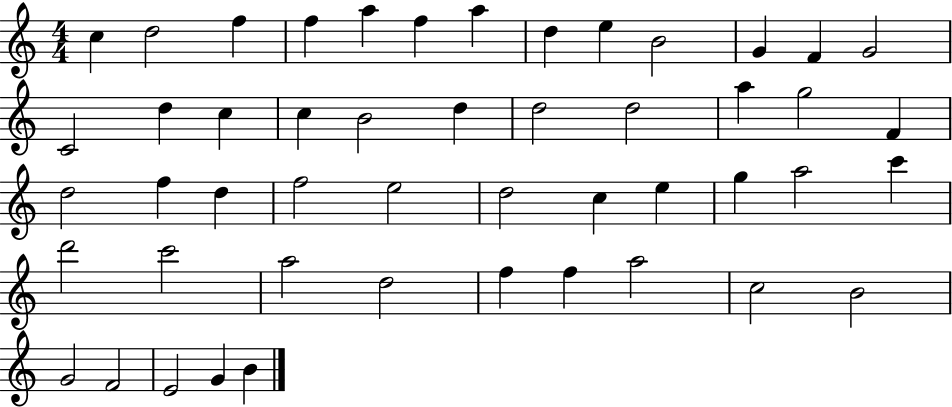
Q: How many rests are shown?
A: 0